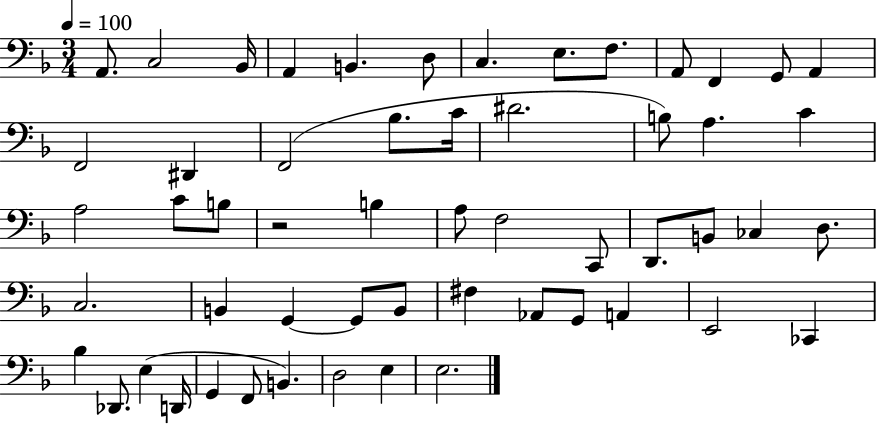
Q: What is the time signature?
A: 3/4